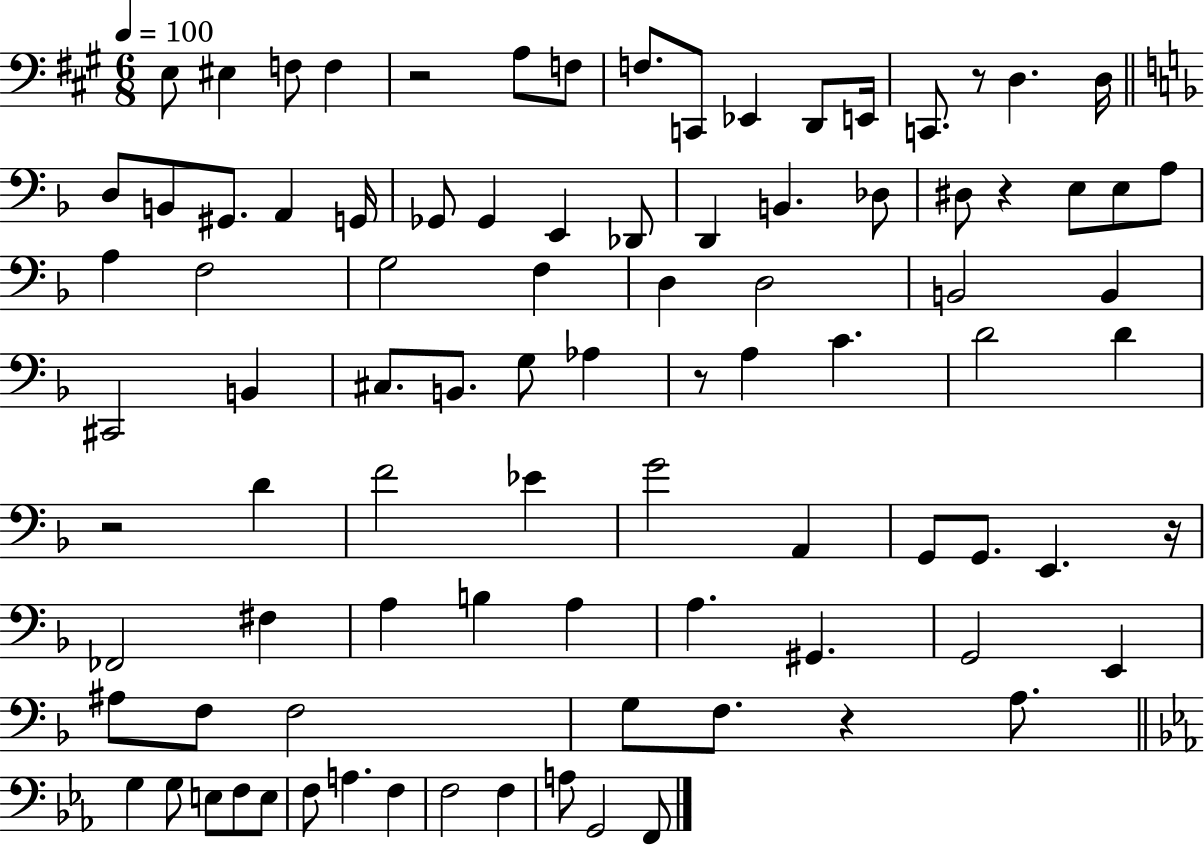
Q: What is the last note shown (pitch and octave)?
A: F2